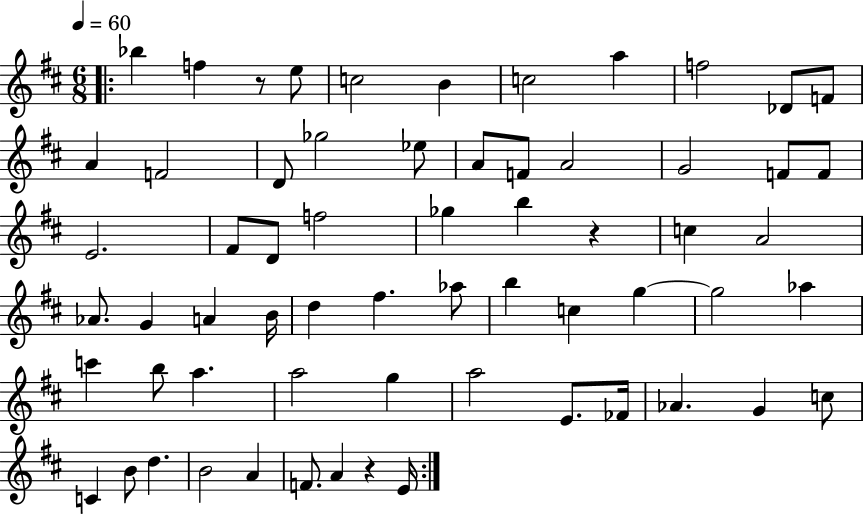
Bb5/q F5/q R/e E5/e C5/h B4/q C5/h A5/q F5/h Db4/e F4/e A4/q F4/h D4/e Gb5/h Eb5/e A4/e F4/e A4/h G4/h F4/e F4/e E4/h. F#4/e D4/e F5/h Gb5/q B5/q R/q C5/q A4/h Ab4/e. G4/q A4/q B4/s D5/q F#5/q. Ab5/e B5/q C5/q G5/q G5/h Ab5/q C6/q B5/e A5/q. A5/h G5/q A5/h E4/e. Fb4/s Ab4/q. G4/q C5/e C4/q B4/e D5/q. B4/h A4/q F4/e. A4/q R/q E4/s